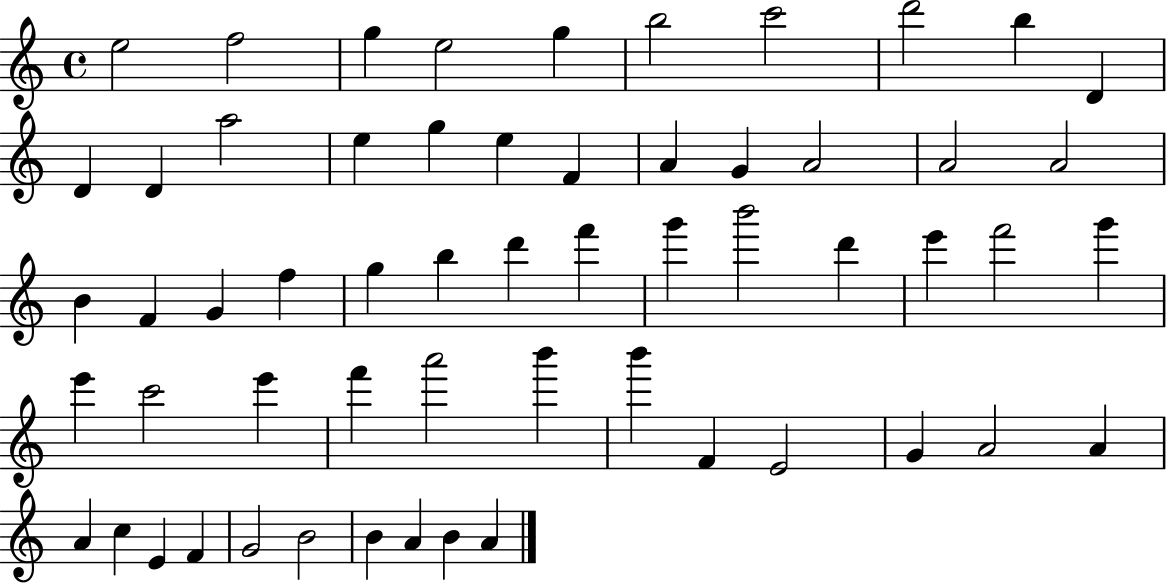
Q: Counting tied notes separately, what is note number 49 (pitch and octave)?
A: A4